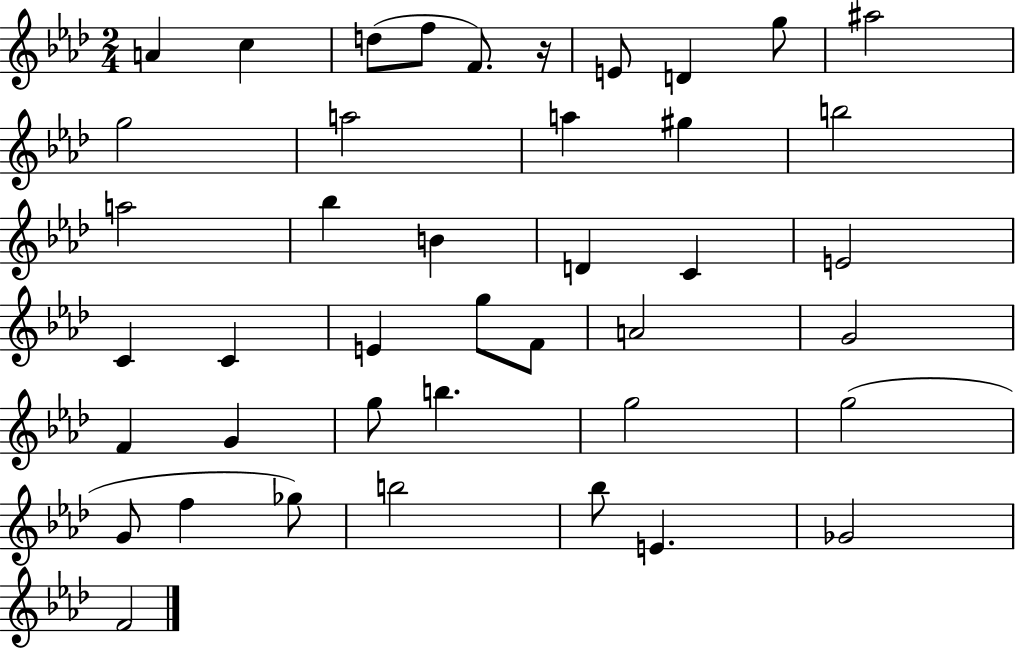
{
  \clef treble
  \numericTimeSignature
  \time 2/4
  \key aes \major
  a'4 c''4 | d''8( f''8 f'8.) r16 | e'8 d'4 g''8 | ais''2 | \break g''2 | a''2 | a''4 gis''4 | b''2 | \break a''2 | bes''4 b'4 | d'4 c'4 | e'2 | \break c'4 c'4 | e'4 g''8 f'8 | a'2 | g'2 | \break f'4 g'4 | g''8 b''4. | g''2 | g''2( | \break g'8 f''4 ges''8) | b''2 | bes''8 e'4. | ges'2 | \break f'2 | \bar "|."
}